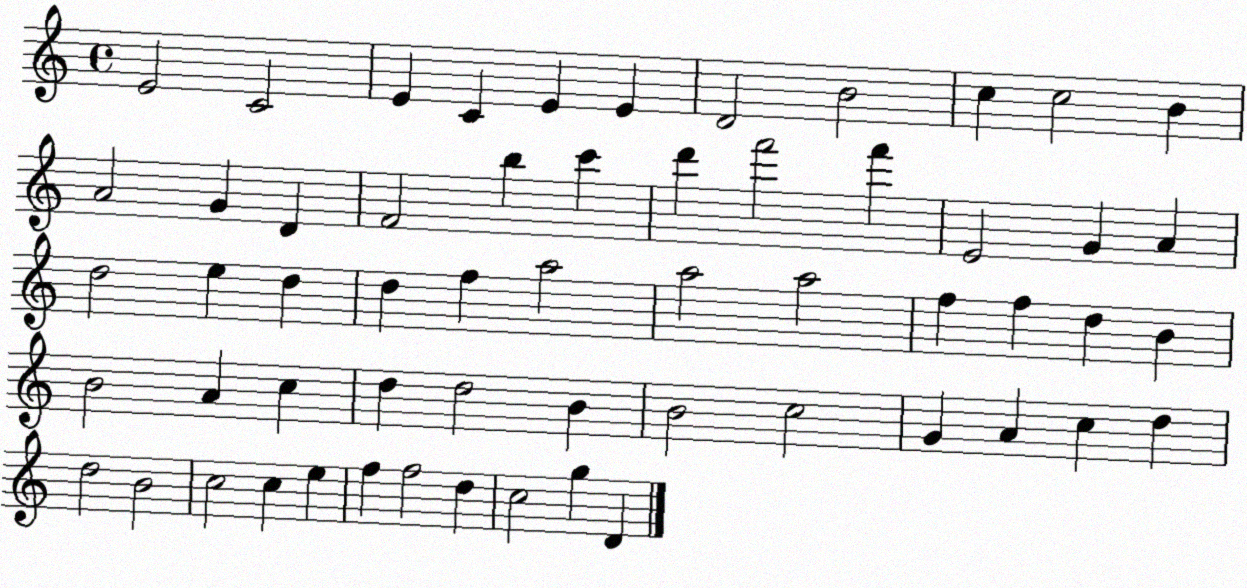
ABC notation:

X:1
T:
M:C
L:1/8
K:C
E4 C4 | E2 C2 E2 E2 | D4 B4 | c2 c4 B2 |
A4 G2 D2 | F4 b2 c'2 | d'2 f'4 f'2 | E4 G2 A2 |
d4 e2 d2 | d2 f2 a4 | a4 a4 | f2 f2 d2 B2 |
B4 A2 c2 | d2 d4 B2 | B4 c4 | G2 A2 c2 d2 |
d4 B4 | c4 c2 e2 | f2 f4 d2 | c4 g2 D2 |]